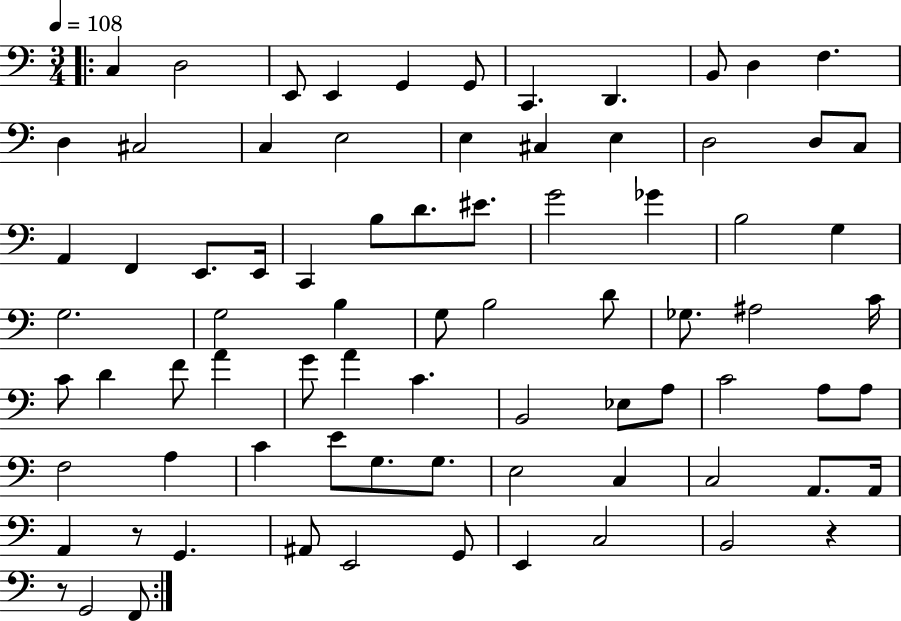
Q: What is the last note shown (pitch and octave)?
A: F2